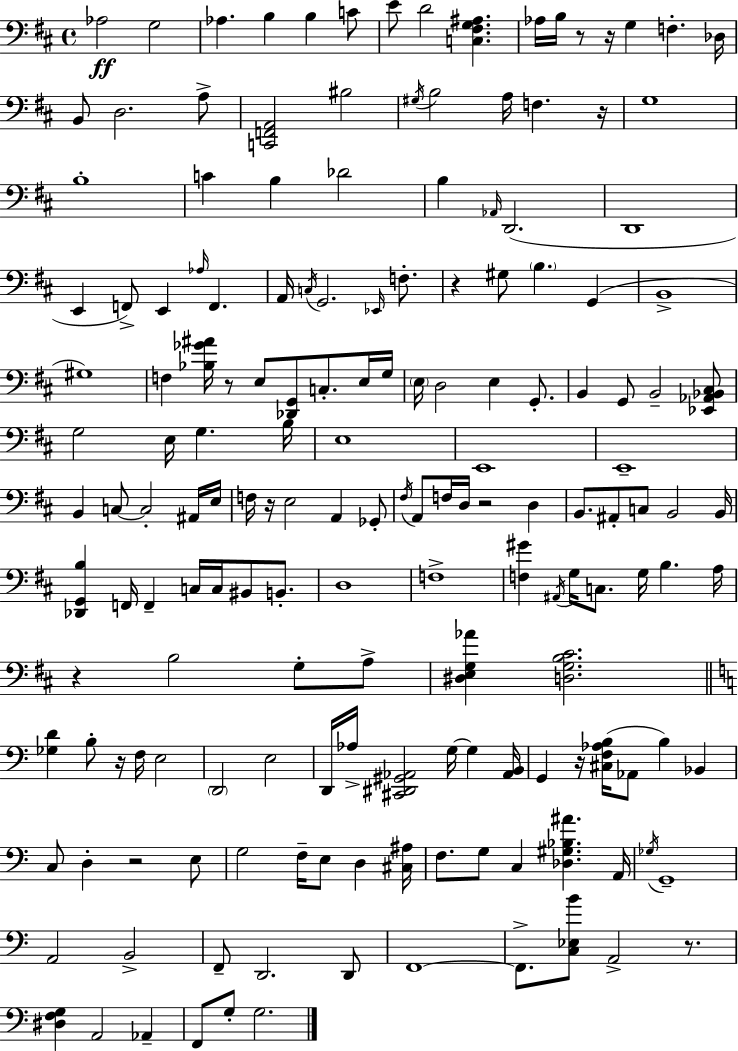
X:1
T:
M:C
L:1/8
K:D clef=bass
!ff!_A,4 G,4 | _A,3 B,2 B,2 =C | E D4 [=C,F,G,^A,]3 | _A,/2 B,/2 z z/2 G,2 .=F,3 _D,/2 |
B,, D,6 !accent!A, | [=C,,=F,,A,,]4 ^B,4 | {/^G,/2} B,4 A,/2 =F,3 z/2 | G,8 |
.B,8 | =C2 B,2 _D4 | B,2 {_A,,/2} (D,,6 | D,,8 |
E,,2 !accent!=F,,) E,,2 {_A,/2} =F,,3 | A,,/2 {/=C,/2} G,,6 {_E,,/2} .=F,3/2 | z2 ^G, B,3 (=G,,2 | !accent!B,,8 |
^G,8) | =F,2 [_B,_G^A]/2 z E, [_D,,=G,,] .=C,3/2 E,/2 =G,/2 | E,/2 D,4 E,2 .G,,3/2 | B,,2 G,, !tenuto!B,,4 [_E,,_A,,_B,,C,] |
G,4 E,/2 G,3 B,/2 | E,8 | E,,8 | !tenuto!E,,8 |
B,,2 =C,- .=C,4 ^A,,/2 E,/2 | =F,/2 z/2 E,4 A,,2 ._G,, | {/F,/2} A,, =F,/2 D,/2 z4 D,2 | B,,3/2 .^A,, =C, B,,4 B,,/2 |
[_D,,G,,B,]2 =F,,/2 !tenuto!=F,,2 =C,/2 =C,/2 ^B,, .=B,,3/2 | D,8 | !accent!=F,8 | [=F,^G]2 {/^A,,/2} =G,/2 =C,3/2 =G,/2 B,3 =A,/2 |
z2 B,4 .G, !accent!A, | [^D,E,G,_A]2 [=D,G,B,C]6 ||
K:C clef=bass
[_G,D]2 .B, z/2 F,/2 E,4 | D,,4 E,4 | D,,/2 !accent!_A,/2 [^C,,^D,,^G,,_A,,]4 =G,/2- =G,2 [_A,,B,,]/2 | G,,2 z/2 ([^C,F,_A,B,]/2 _A,, B,2) _B,,2 |
C, .D,2 z4 E, | G,4 !tenuto!F,/2 E, D,2 [^C,^A,]/2 | F,3/2 G, C,2 [_D,^G,_B,^A]3 =A,,/2 | {/_G,/2} !tenuto!=G,,8 |
A,,4 !accent!B,,4 | !tenuto!F,, D,,6 D,, | F,,8- | !accent!F,,3/2 [C,_E,B] !accent!A,,4 z3/2 |
[^D,F,G,]2 A,,4 !tenuto!_A,,2 | F,, .G, G,6 |]